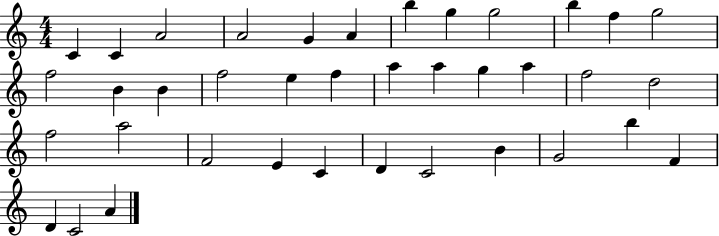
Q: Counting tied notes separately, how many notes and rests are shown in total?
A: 38